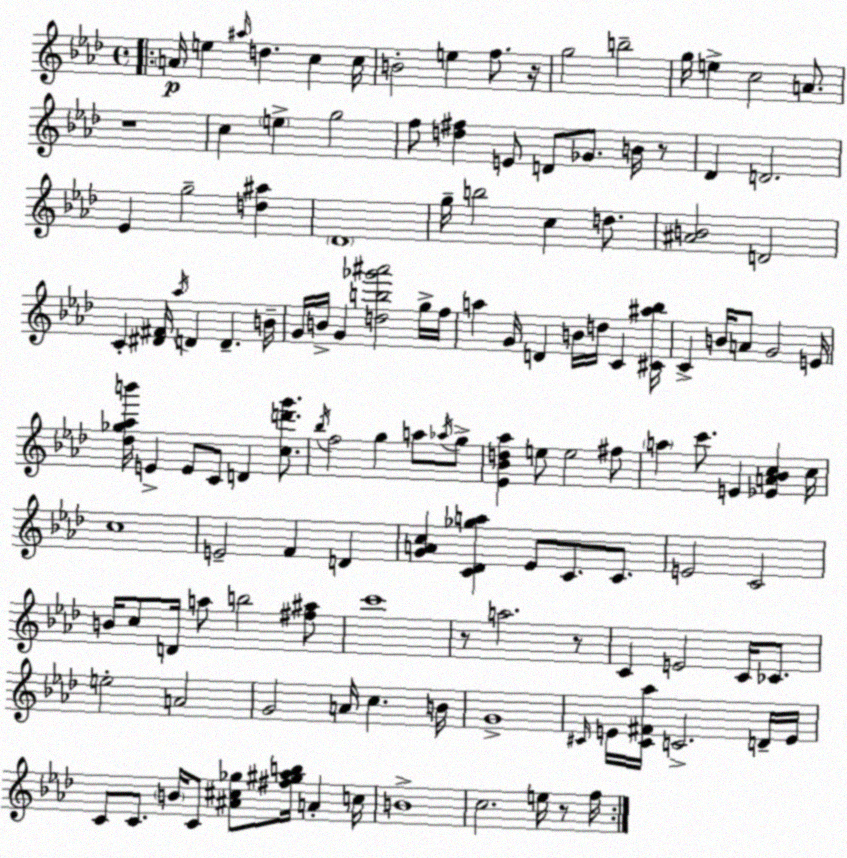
X:1
T:
M:C
L:1/8
K:Fm
|: !p!=A/2 =e2 {^a/2} =d3 c2 c/2 | .=B4 =e2 f3/2 z/2 | g4 !tenuto!=b4 | g/2 !accent!=e2 c4 =A3/2 |
z8 | c2 !accent!=e2 g4 | f [=d^f]2 =E =D _G3/2 =B/2 z | D2 =D6 |
E2 !tenuto!g4 [=d^a]2 | D8 | !tenuto!g/2 =b4 c2 =d3/2 | [^A=B]4 =D4 |
.C2 [^D^F]/2 {/a/2} =D2 !tenuto!=D3 !tenuto!=B/2 | G/2 !accent!=B/2 G2 [=d=b_g'^a']4 !accent!=g/2 f/2 | =a2 G/2 =D2 =B/2 =d/2 C2 [^C^a_b]/2 | !accent!C2 =B/2 =A G4 =E/2 |
[d_ga=b']/2 !accent!=E2 =E C =D2 [c=d'=g']3/2 | {/b/2} f4 g2 =a {/_a/2} !accent!g | [EB=da]2 =e =e4 ^f | =a2 c'3/2 =E2 [_E=ABc]2 c/2 |
c8 | !tenuto!=E4 F2 =D2 | [G=Ac]2 [CD_g=a]2 E C3/2 C3/2 | =E4 C4 |
=B/2 c =D/2 =a =b4 [^f^a] | c'8 | z =a6 z | C2 =E4 C/2 _C3/2 |
.=e4 =A4 | G4 =A/2 c3 =B/2 | !accent!G8 | {^C/2} =E/2 [^C^Fa]/2 !accent!=C6 !tenuto!=D/2 =E/2 |
C C3/2 =B/2 C [^A^c_g] [^f^g_a=b]/2 .=A2 =c/2 | !accent!=B8 | c6 =e/2 z f/2 :|